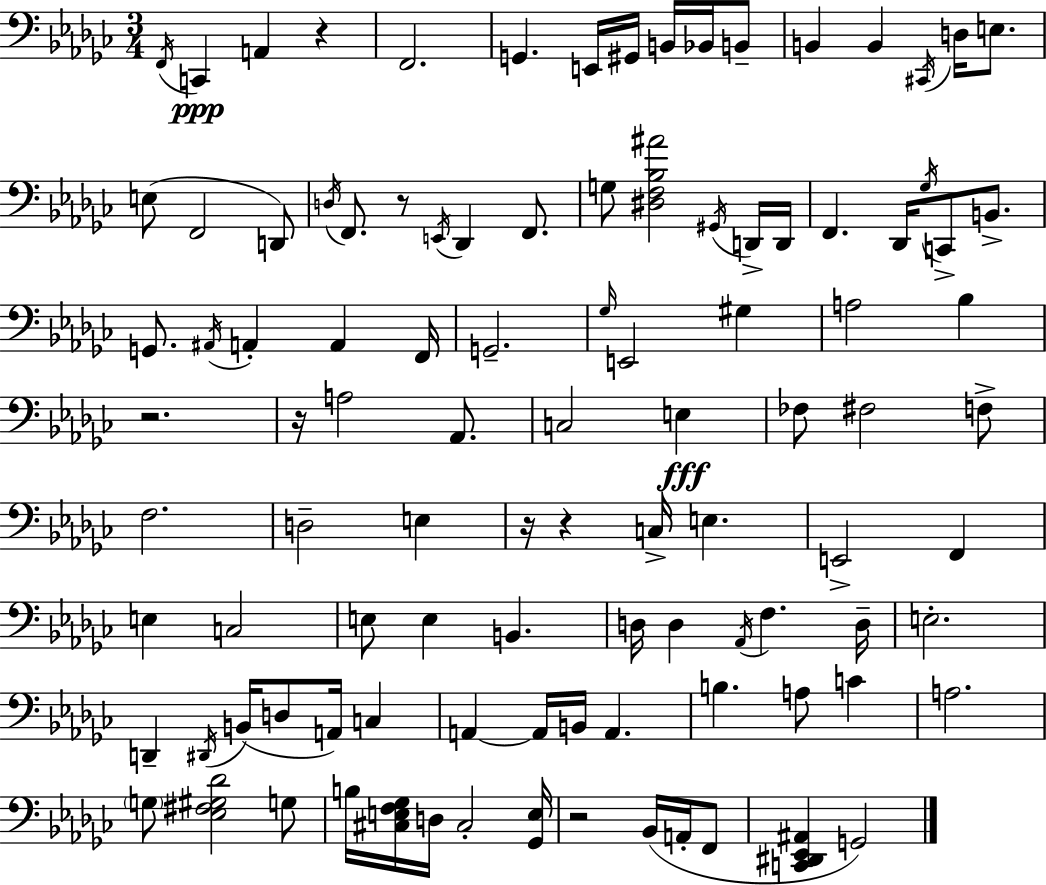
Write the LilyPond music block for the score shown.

{
  \clef bass
  \numericTimeSignature
  \time 3/4
  \key ees \minor
  \acciaccatura { f,16 }\ppp c,4 a,4 r4 | f,2. | g,4. e,16 gis,16 b,16 bes,16 b,8-- | b,4 b,4 \acciaccatura { cis,16 } d16 e8. | \break e8( f,2 d,8) | \acciaccatura { d16 } f,8. r8 \acciaccatura { e,16 } des,4 f,8. | g8 <dis f bes ais'>2 \acciaccatura { gis,16 } d,16-> d,16 | f,4. des,16 \acciaccatura { ges16 } c,8-> b,8.-> | \break g,8. \acciaccatura { ais,16 } a,4-. a,4 f,16 | g,2.-- | \grace { ges16 } e,2 gis4 | a2 bes4 | \break r2. | r16 a2 aes,8. | c2 e4\fff | fes8 fis2 f8-> | \break f2. | d2-- e4 | r16 r4 c16-> e4. | e,2-> f,4 | \break e4 c2 | e8 e4 b,4. | d16 d4 \acciaccatura { aes,16 } f4. d16-- | e2.-. | \break d,4-- \acciaccatura { dis,16 }( b,16 d8 a,16) c4 | a,4~ a,16 b,16 a,4. | b4. a8 c'4 | a2. | \break \parenthesize g8 <ees fis gis des'>2 g8 | b16 <cis e f ges>16 d16 cis2-. <ges, e>16 | r2 bes,16( a,16-. f,8 | <c, dis, ees, ais,>4 g,2) | \break \bar "|."
}